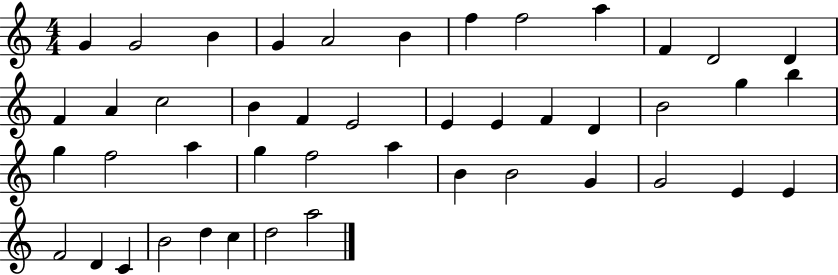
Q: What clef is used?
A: treble